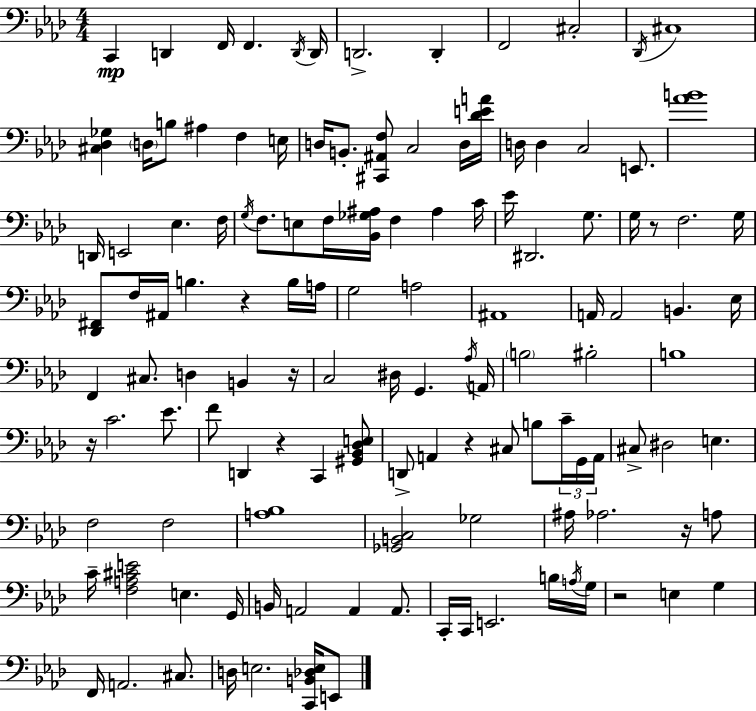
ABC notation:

X:1
T:
M:4/4
L:1/8
K:Ab clef=bass
!mp!C,,2 =D,,2 F,,/2 F,,3 {/=D,,/2} =D,,/2 | !accent!=D,,6 .=D,,2 | F,,4 .^C,4 | {/D,,/2} ^C,8 |
[^C,D,_G,]2 =D,/2 =B, ^A,2 F,2 =E,/2 | =D,/2 .=B,,3/2 [^C,,^A,,F,] =C,4 =D,/2 [_D=E=A]/2 | =D,/2 =D,2 C,4 =E,,3/2 | [A=B]8 |
=D,,/2 =E,,4 _E,3 F,/2 | {/G,/2} F,3/2 =E, F,/2 [B,,_G,^A,]/2 F,2 ^A,2 C/2 | E/2 ^D,,6 G,3/2 | G,/2 z F,6 G,/2 |
[D,,^F,,] =F,/2 ^A,,/2 =B,3 z2 =B,/2 =A,/2 | G,4 =A,4 | ^A,,8 | =A,,/2 =A,,4 =B,,3 E,/2 |
F,,2 ^C,3/2 =D,2 =B,,2 z/2 | C,4 ^D,/2 G,,3 {/A,/2} =A,,/2 | =B,4 .^B,4 | =B,8 |
z/2 C6 E3/2 | F =D,,2 z2 C,,2 [^G,,B,,_D,=E,] | !accent!=D,, =A,,2 z2 ^C, =B, (3!tenuto!=C/2 G,,/2 =A,,/2 | !accent!^C, ^D,4 =E,3 |
F,4 F,4 | [=A,B,]8 | [_G,,=B,,C,]4 _G,4 | ^A,/2 _A,6 z/2 =A, |
!tenuto!C/2 [F,=A,^C=E]4 =E,3 G,,/2 | =B,,/2 =A,,4 =A,,2 =A,,3/2 | .C,,/2 C,,/2 =E,,6 =B,/2 {/=A,/2} G,/2 | z4 =E,2 G,2 |
F,,/2 =A,,6 ^C,3/2 | =D,/2 =E,6 [C,,=B,,_D,=E,]/2 =E,, |]